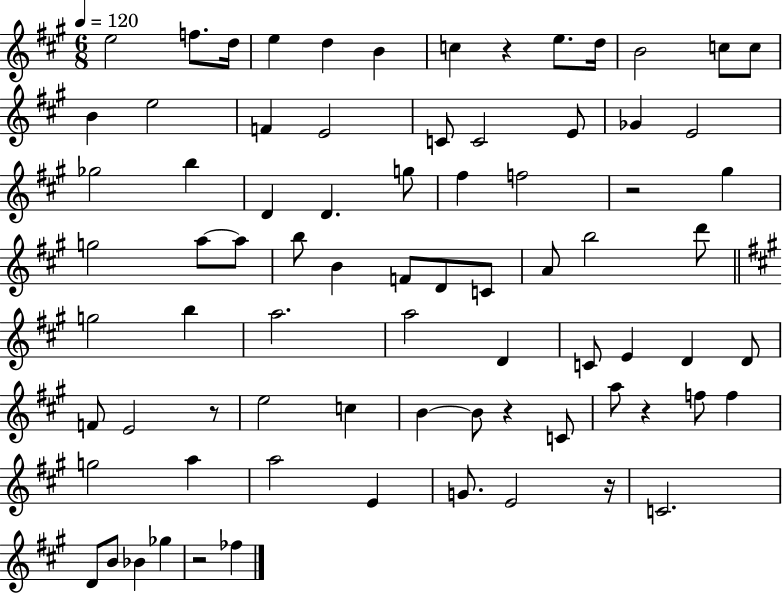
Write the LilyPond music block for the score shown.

{
  \clef treble
  \numericTimeSignature
  \time 6/8
  \key a \major
  \tempo 4 = 120
  e''2 f''8. d''16 | e''4 d''4 b'4 | c''4 r4 e''8. d''16 | b'2 c''8 c''8 | \break b'4 e''2 | f'4 e'2 | c'8 c'2 e'8 | ges'4 e'2 | \break ges''2 b''4 | d'4 d'4. g''8 | fis''4 f''2 | r2 gis''4 | \break g''2 a''8~ a''8 | b''8 b'4 f'8 d'8 c'8 | a'8 b''2 d'''8 | \bar "||" \break \key a \major g''2 b''4 | a''2. | a''2 d'4 | c'8 e'4 d'4 d'8 | \break f'8 e'2 r8 | e''2 c''4 | b'4~ b'8 r4 c'8 | a''8 r4 f''8 f''4 | \break g''2 a''4 | a''2 e'4 | g'8. e'2 r16 | c'2. | \break d'8 b'8 bes'4 ges''4 | r2 fes''4 | \bar "|."
}